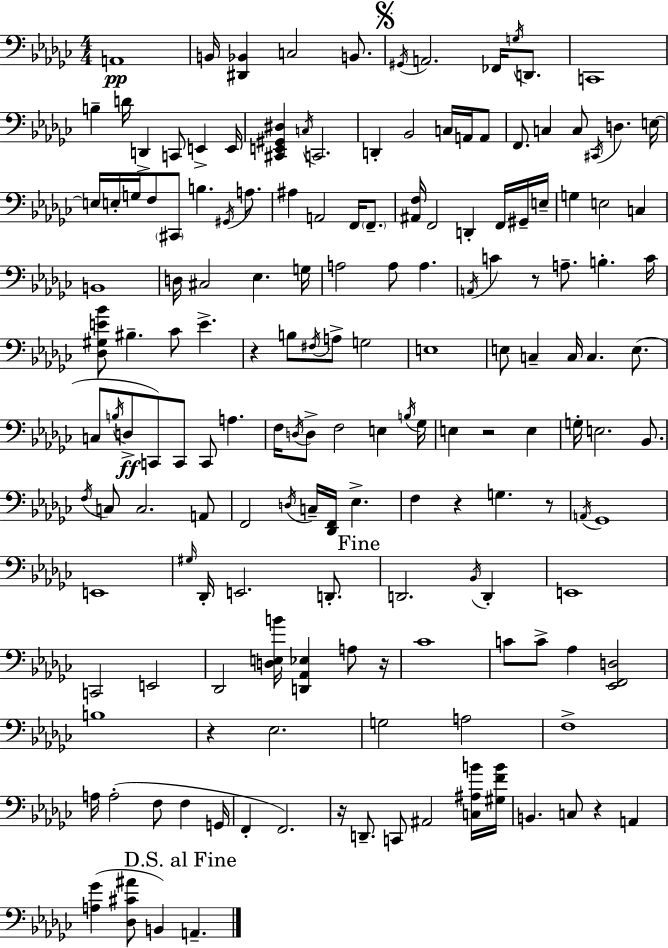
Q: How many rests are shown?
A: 9